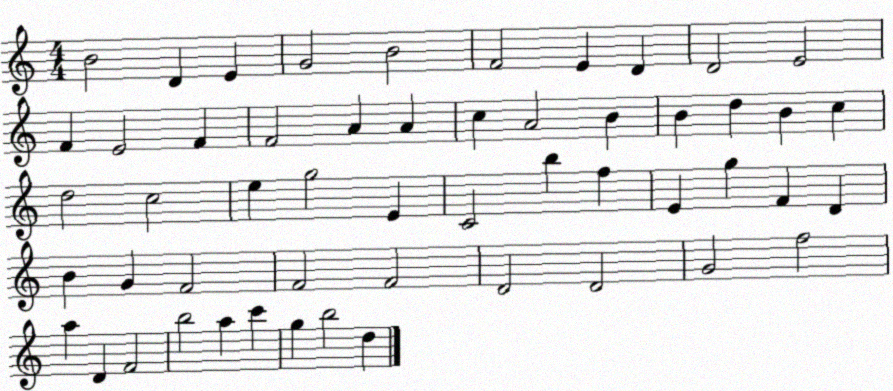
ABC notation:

X:1
T:
M:4/4
L:1/8
K:C
B4 D2 E2 | G4 B4 | F4 E2 D2 | D4 E4 |
F2 E4 F2 | F4 A2 A2 | c2 A4 B2 | B2 d2 B2 c2 |
d4 c4 | e2 g4 E2 | C4 b2 f2 | E2 g2 F2 D2 |
B2 G2 F4 | F4 F4 | D4 D4 | G4 f4 |
a2 D2 F4 | b4 a2 c'2 | g2 b4 d2 |]